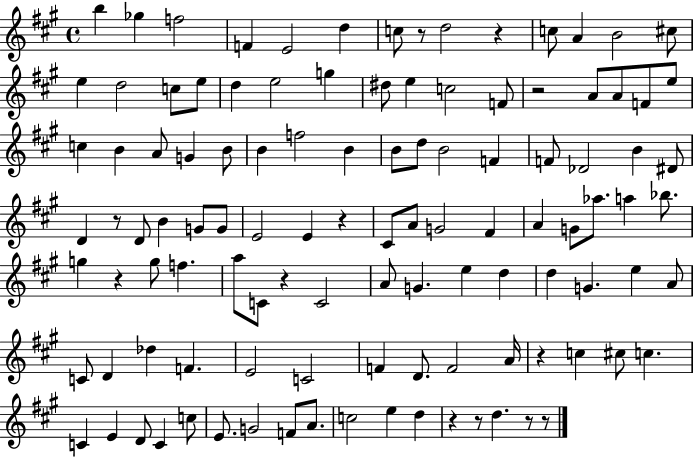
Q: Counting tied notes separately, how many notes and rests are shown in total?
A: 111